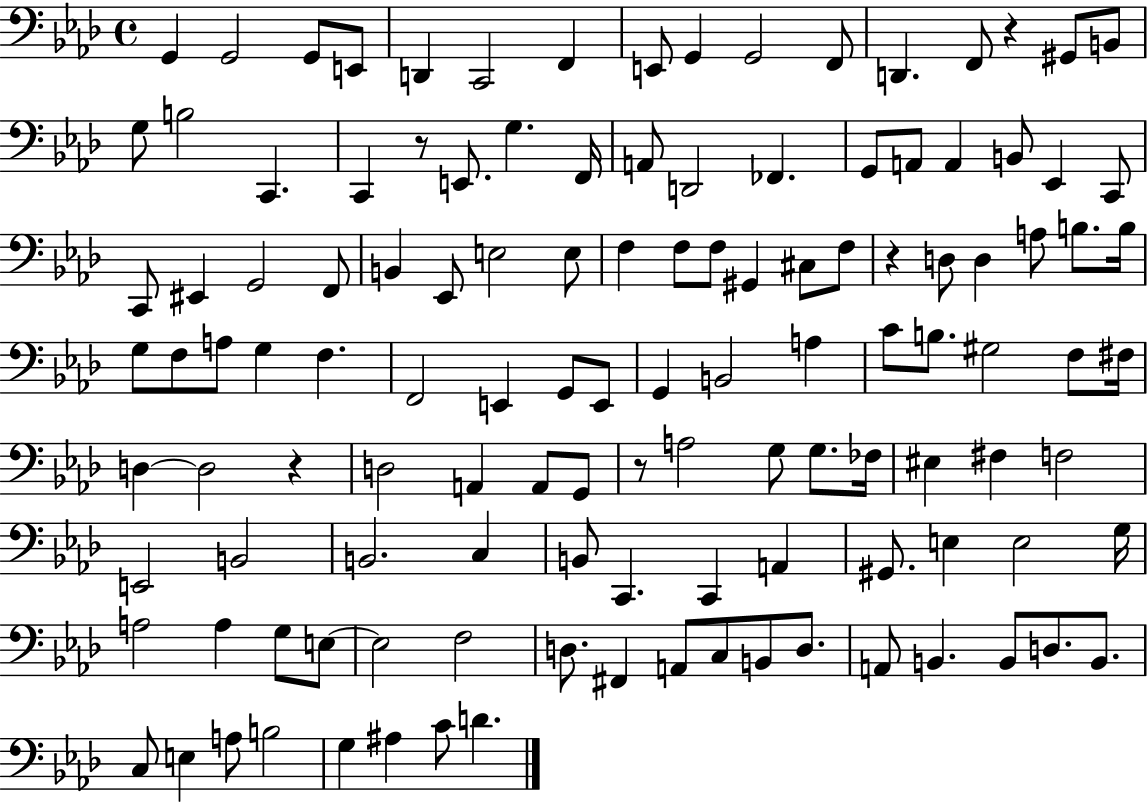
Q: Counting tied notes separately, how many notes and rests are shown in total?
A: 122